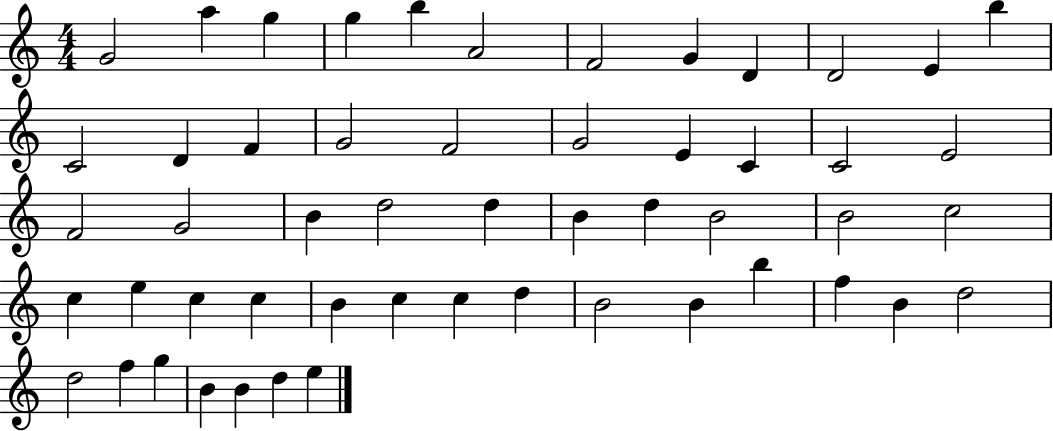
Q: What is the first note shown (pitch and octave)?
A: G4